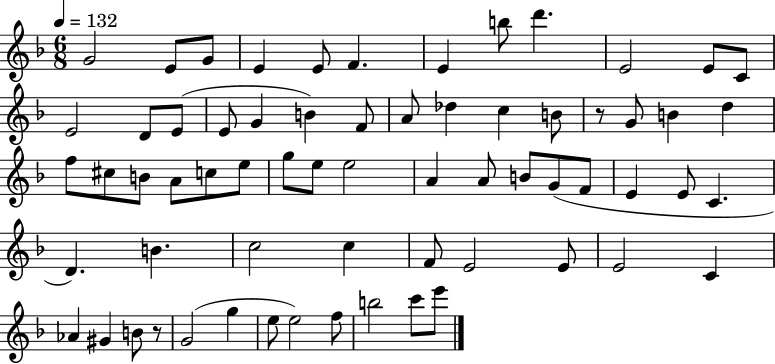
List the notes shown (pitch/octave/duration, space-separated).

G4/h E4/e G4/e E4/q E4/e F4/q. E4/q B5/e D6/q. E4/h E4/e C4/e E4/h D4/e E4/e E4/e G4/q B4/q F4/e A4/e Db5/q C5/q B4/e R/e G4/e B4/q D5/q F5/e C#5/e B4/e A4/e C5/e E5/e G5/e E5/e E5/h A4/q A4/e B4/e G4/e F4/e E4/q E4/e C4/q. D4/q. B4/q. C5/h C5/q F4/e E4/h E4/e E4/h C4/q Ab4/q G#4/q B4/e R/e G4/h G5/q E5/e E5/h F5/e B5/h C6/e E6/e